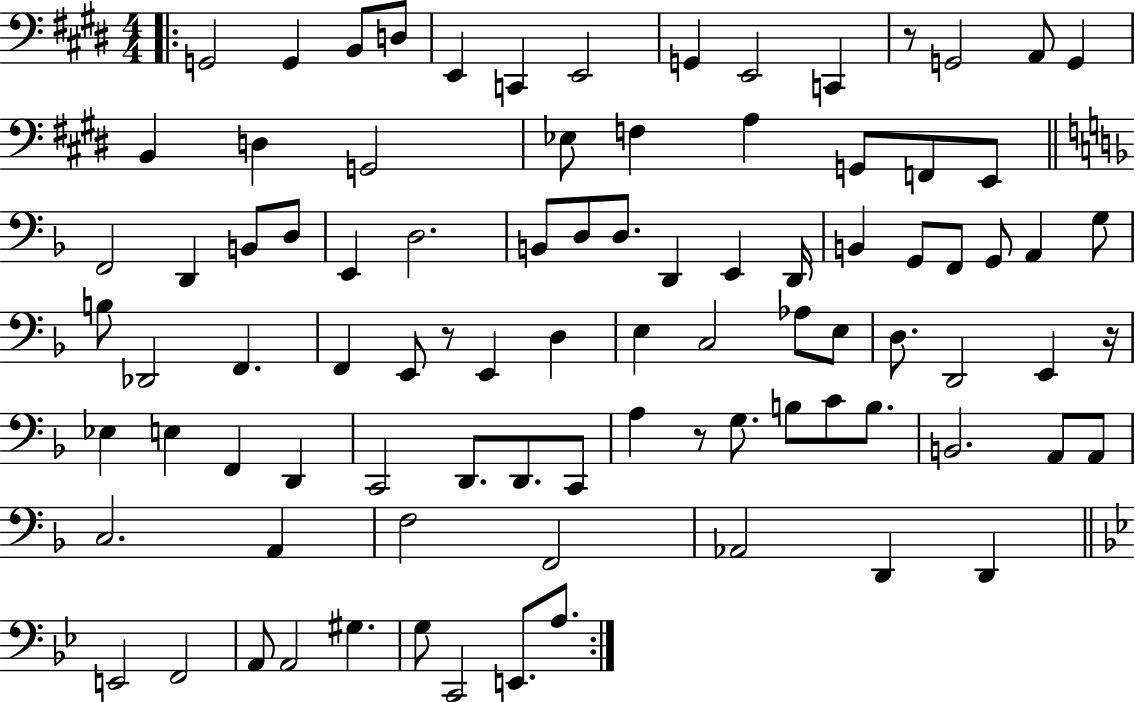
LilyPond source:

{
  \clef bass
  \numericTimeSignature
  \time 4/4
  \key e \major
  \repeat volta 2 { \bar ".|:" g,2 g,4 b,8 d8 | e,4 c,4 e,2 | g,4 e,2 c,4 | r8 g,2 a,8 g,4 | \break b,4 d4 g,2 | ees8 f4 a4 g,8 f,8 e,8 | \bar "||" \break \key f \major f,2 d,4 b,8 d8 | e,4 d2. | b,8 d8 d8. d,4 e,4 d,16 | b,4 g,8 f,8 g,8 a,4 g8 | \break b8 des,2 f,4. | f,4 e,8 r8 e,4 d4 | e4 c2 aes8 e8 | d8. d,2 e,4 r16 | \break ees4 e4 f,4 d,4 | c,2 d,8. d,8. c,8 | a4 r8 g8. b8 c'8 b8. | b,2. a,8 a,8 | \break c2. a,4 | f2 f,2 | aes,2 d,4 d,4 | \bar "||" \break \key bes \major e,2 f,2 | a,8 a,2 gis4. | g8 c,2 e,8. a8. | }
}